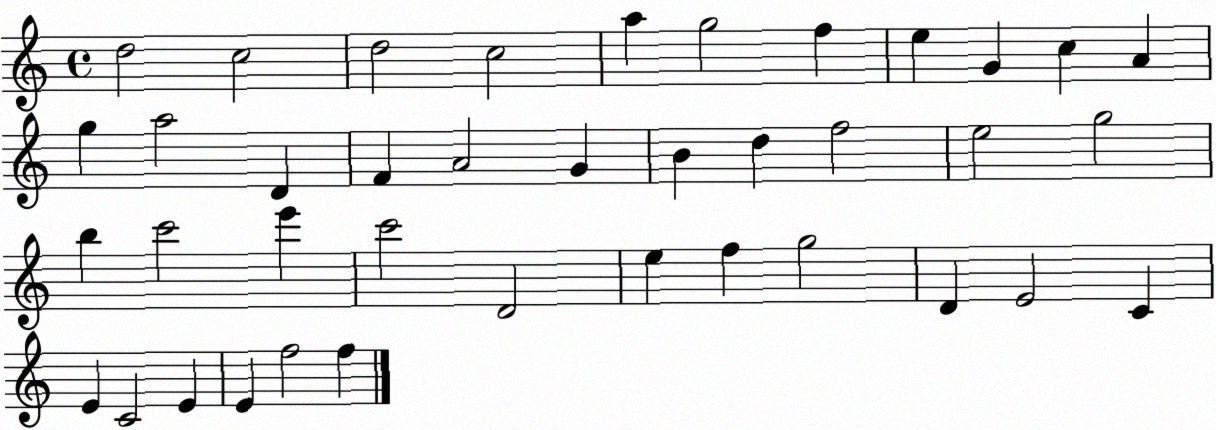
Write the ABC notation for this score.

X:1
T:
M:C
L:1/8
K:C
d4 c4 | d4 c4 | a2 g4 f2 | e2 G2 c2 A2 |
g2 a4 D2 | F2 A4 G2 | B2 d2 f4 | e4 g4 |
b2 c'4 e'2 | c'4 D4 | e2 f2 g4 | D2 E4 C2 |
E2 C4 E2 | E2 f4 f2 |]